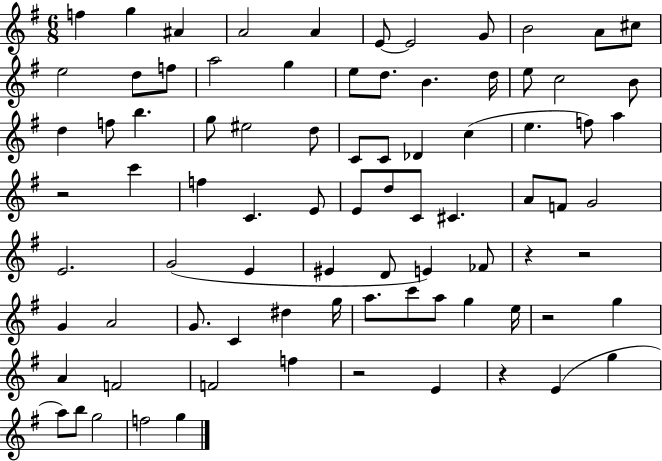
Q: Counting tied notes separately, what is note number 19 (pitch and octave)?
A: B4